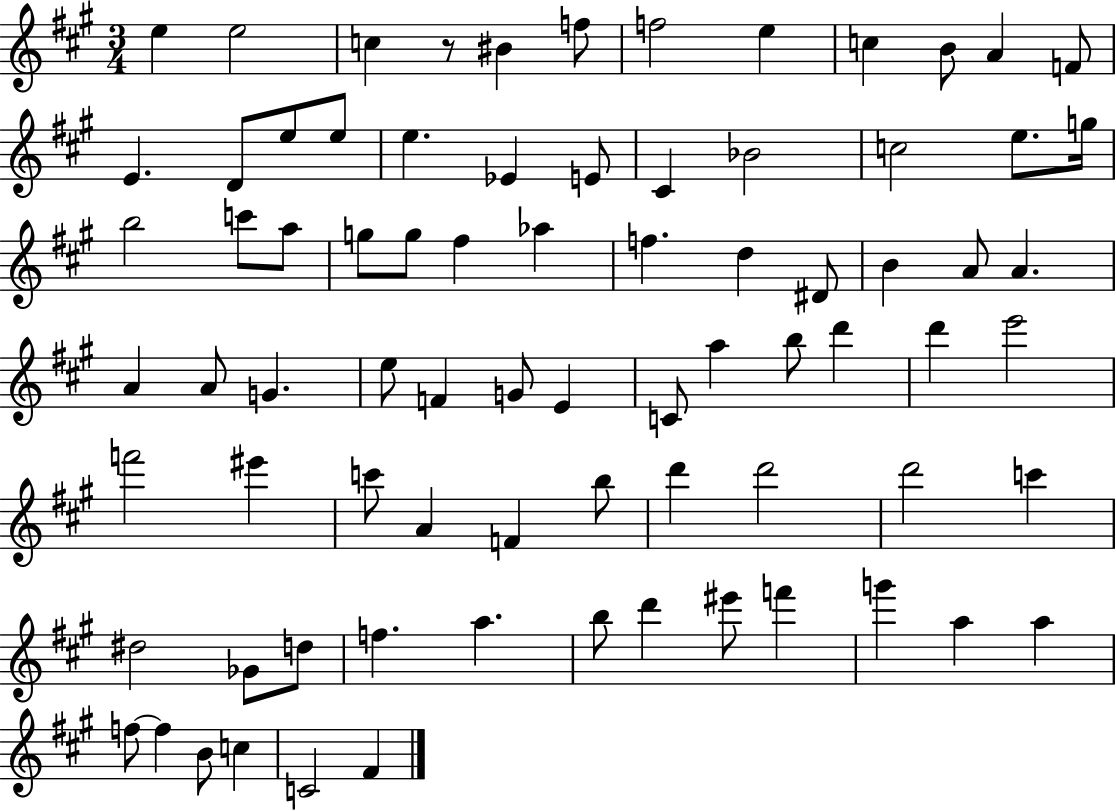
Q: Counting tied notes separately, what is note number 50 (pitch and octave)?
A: F6